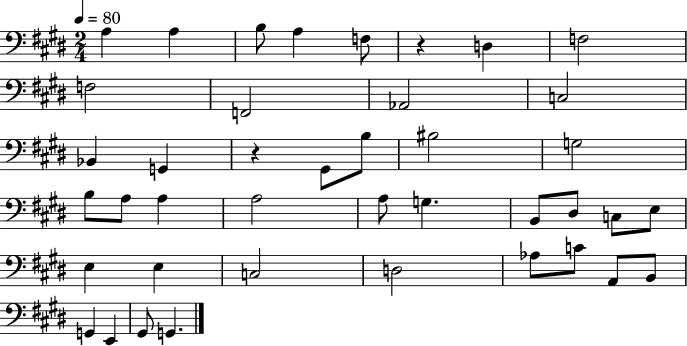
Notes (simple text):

A3/q A3/q B3/e A3/q F3/e R/q D3/q F3/h F3/h F2/h Ab2/h C3/h Bb2/q G2/q R/q G#2/e B3/e B#3/h G3/h B3/e A3/e A3/q A3/h A3/e G3/q. B2/e D#3/e C3/e E3/e E3/q E3/q C3/h D3/h Ab3/e C4/e A2/e B2/e G2/q E2/q G#2/e G2/q.